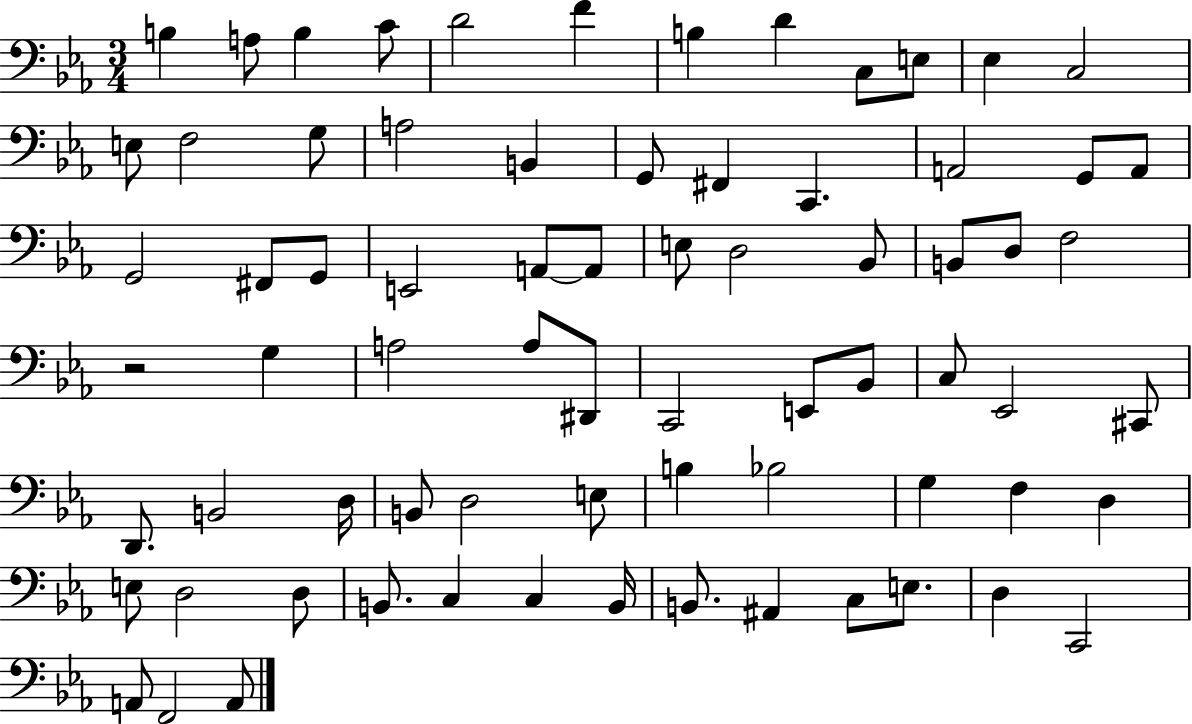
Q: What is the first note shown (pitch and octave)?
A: B3